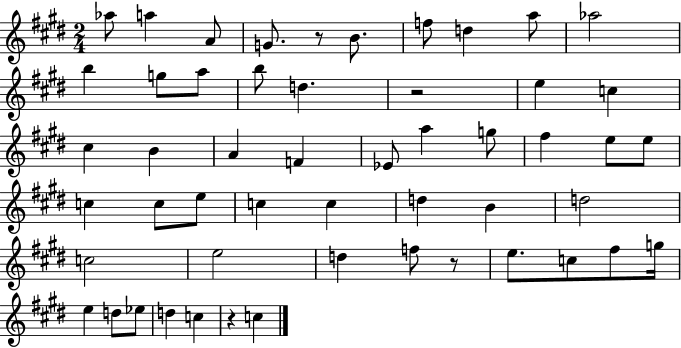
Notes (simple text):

Ab5/e A5/q A4/e G4/e. R/e B4/e. F5/e D5/q A5/e Ab5/h B5/q G5/e A5/e B5/e D5/q. R/h E5/q C5/q C#5/q B4/q A4/q F4/q Eb4/e A5/q G5/e F#5/q E5/e E5/e C5/q C5/e E5/e C5/q C5/q D5/q B4/q D5/h C5/h E5/h D5/q F5/e R/e E5/e. C5/e F#5/e G5/s E5/q D5/e Eb5/e D5/q C5/q R/q C5/q